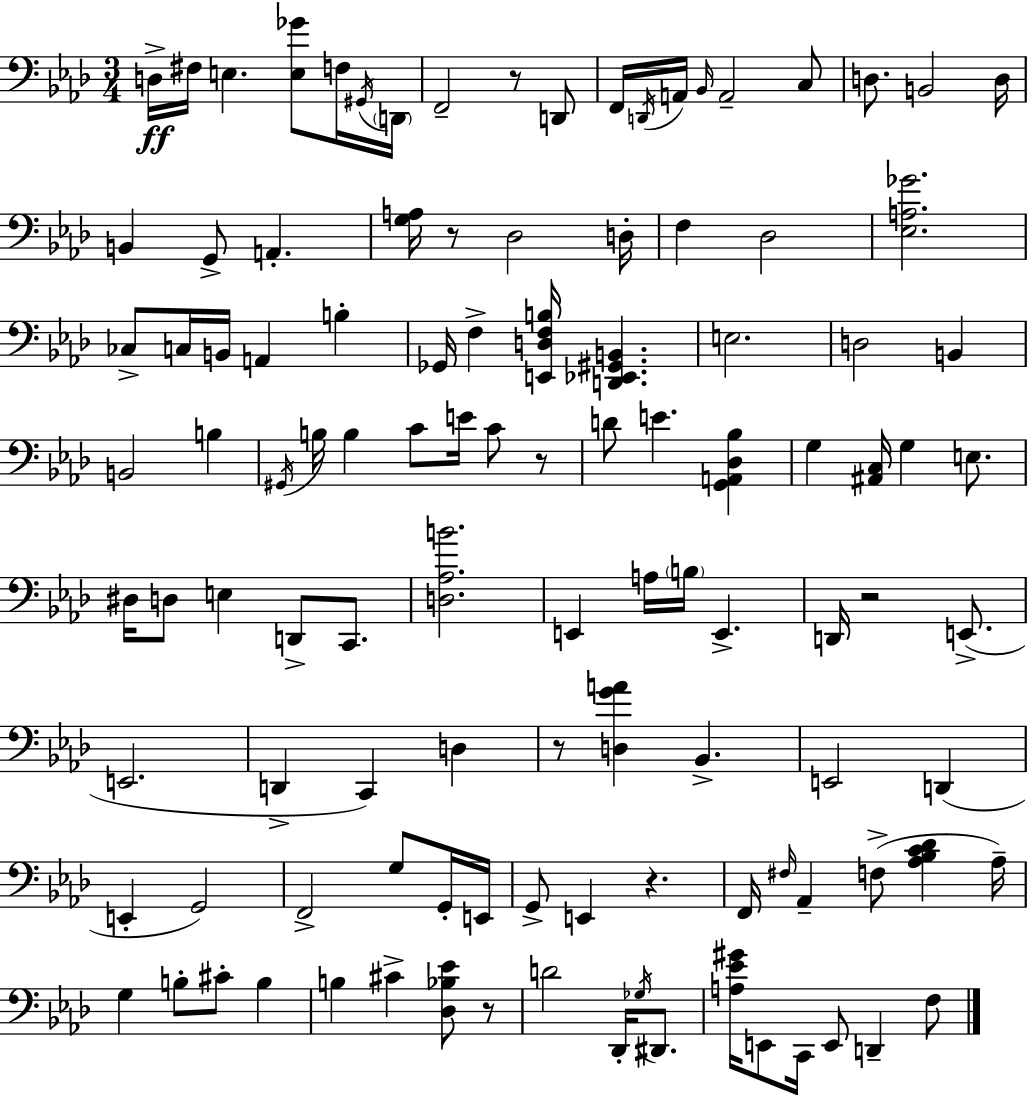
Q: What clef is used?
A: bass